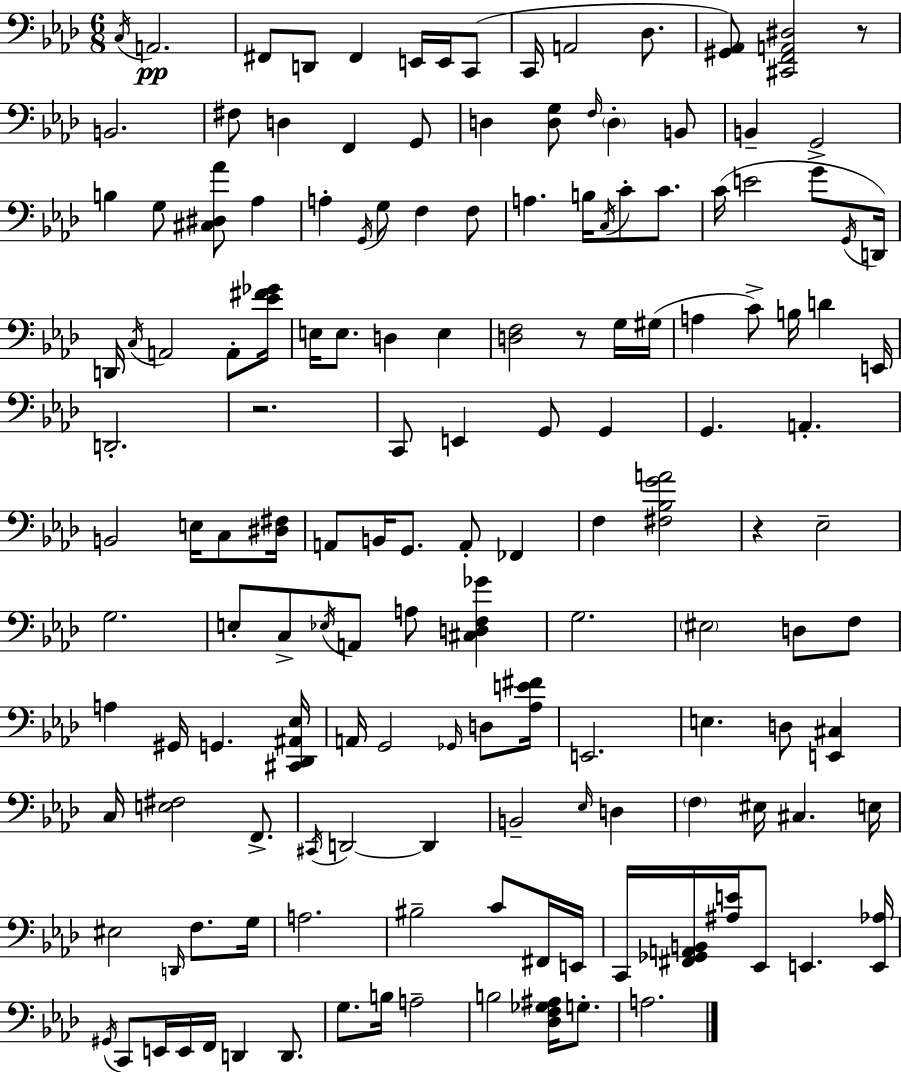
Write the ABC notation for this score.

X:1
T:
M:6/8
L:1/8
K:Fm clef=bass
{/C,/2} !pp!=A,,6 | ^F,, =D,, ^F,,2 =E,,/2 =E,,/2 (C,, | C,,/2 =A,,4 D,3/2 | [^G,,A,,]) [^C,,F,,=A,,^D,]4 z |
=B,,6 | ^F, =D,2 =F,,2 G,, | =D,2 [=D,G,] {F,/2} .=D,2 =B,, | !tenuto!=B,,2 !accent!G,,4 |
=B,2 G, [^C,^D,A] A,2 | .=A,2 {/G,,/2} G, F,2 F, | =A,3 =B,/2 {/C,/2} .C C3/2 | (C/2 =E4 G {/G,,/2} =D,,/2) |
=D,,/2 {/C,/2} =A,,4 .=A,, [E^F_G]/2 | =E,/2 =E,3/2 =D,2 =E,2 | [=D,F,]4 z G,/2 (^G,/2 | =A,2 !accent!C) =B,/2 =D2 =E,,/2 |
.=D,,6 | z6 | C,, =E,,2 G,, G,,2 | G,,3 .=A,,3 |
=B,,4 =E,/2 C, [^D,^F,]/2 | =A,, =B,,/2 G,,3/2 .=A,, _F,,2 | F,2 [^F,B,G=A]4 | z2 !tenuto!E,4 |
G,6 | .=E, !accent!C, {/_E,/2} =A,, =A, [^C,=D,F,_G]2 | G,6 | ^E,4 =D, F, |
=A,2 ^G,,/2 =G,,3 [^C,,D,,^A,,E,]/2 | =A,,/2 G,,4 {_G,,/2} =D, [_A,=E^F]/2 | =E,,6 | =E,3 =D, [=E,,^C,]2 |
C,/2 [=E,^F,]4 !accent!=F,,3/2 | {/^C,,/2} =D,,4- =D,,2 | !tenuto!=B,,4 {E,/2} =D,2 | F,2 ^E,/2 ^C,3 =E,/2 |
^E,4 {=D,,/2} F,3/2 G,/2 | =A,6 | !tenuto!^B,4 C ^F,,/2 =E,,/2 | C,,/2 [^F,,_G,,=A,,=B,,]/2 [^A,=E]/2 _E,, =E,,3 [=E,,_A,]/2 |
{/^G,,/2} C,, =E,,/2 =E,,/2 F,,/2 =D,,2 =D,,3/2 | G,3/2 =B,/2 !tenuto!=A,4 | =B,4 [D,F,_G,^A,]/2 .=G,3/2 | =A,6 |]